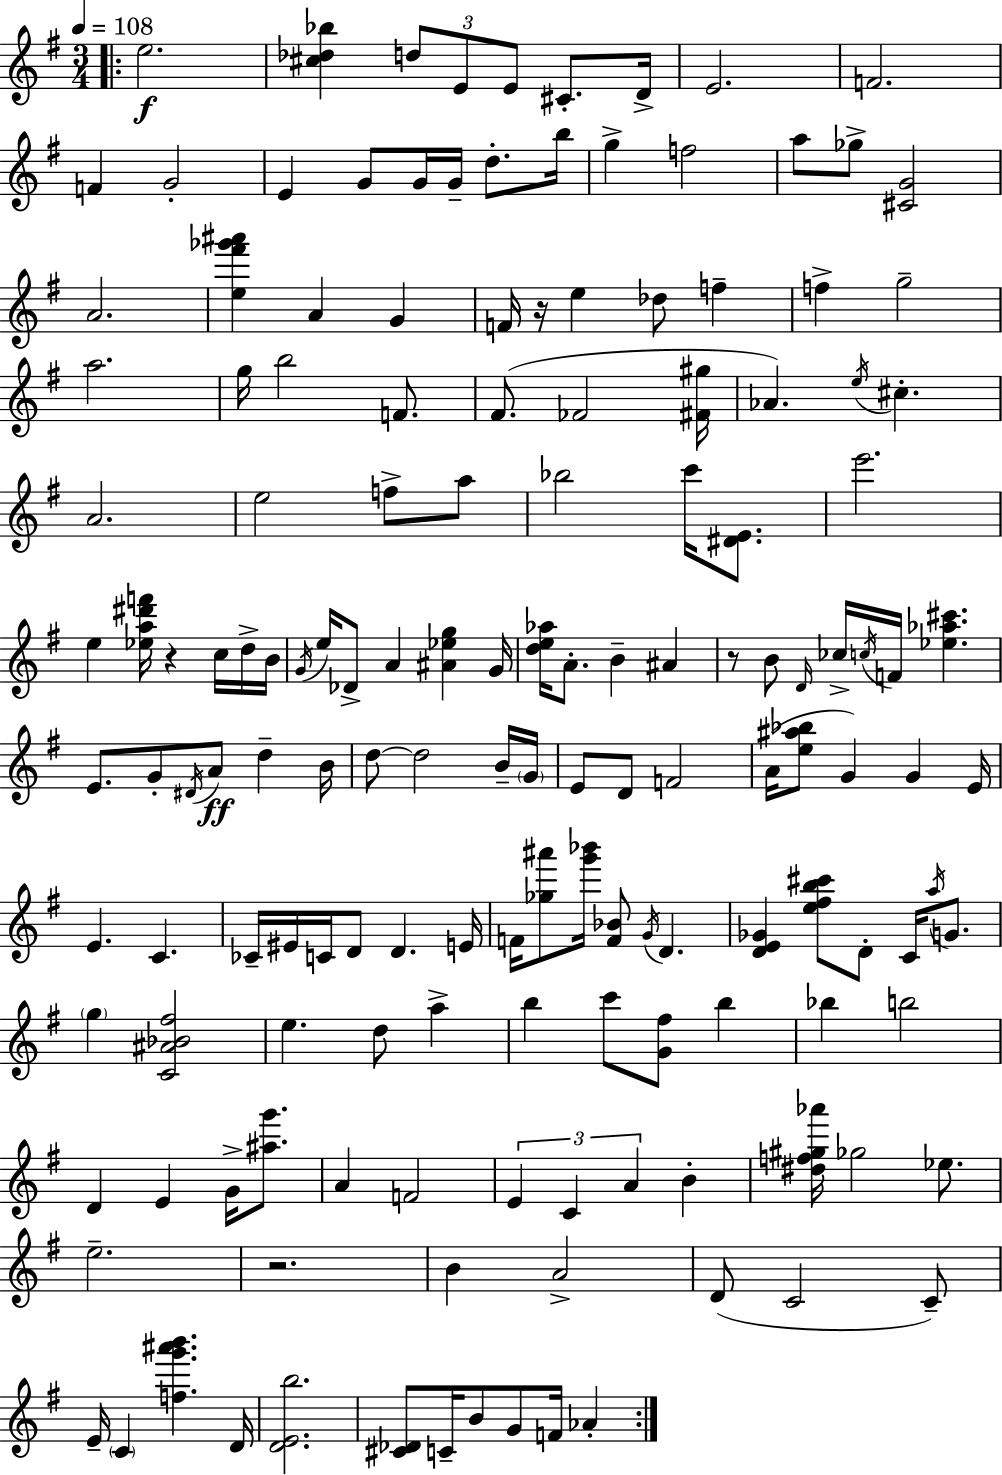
{
  \clef treble
  \numericTimeSignature
  \time 3/4
  \key e \minor
  \tempo 4 = 108
  \repeat volta 2 { \bar ".|:" e''2.\f | <cis'' des'' bes''>4 \tuplet 3/2 { d''8 e'8 e'8 } cis'8.-. d'16-> | e'2. | f'2. | \break f'4 g'2-. | e'4 g'8 g'16 g'16-- d''8.-. b''16 | g''4-> f''2 | a''8 ges''8-> <cis' g'>2 | \break a'2. | <e'' fis''' ges''' ais'''>4 a'4 g'4 | f'16 r16 e''4 des''8 f''4-- | f''4-> g''2-- | \break a''2. | g''16 b''2 f'8. | fis'8.( fes'2 <fis' gis''>16 | aes'4.) \acciaccatura { e''16 } cis''4.-. | \break a'2. | e''2 f''8-> a''8 | bes''2 c'''16 <dis' e'>8. | e'''2. | \break e''4 <ees'' a'' dis''' f'''>16 r4 c''16 d''16-> b'16 | \acciaccatura { g'16 } e''16 des'8-> a'4 <ais' ees'' g''>4 g'16 | <d'' e'' aes''>16 a'8.-. b'4-- ais'4 | r8 b'8 \grace { d'16 } ces''16-> \acciaccatura { c''16 } f'16 <ees'' aes'' cis'''>4. | \break e'8. g'8-. \acciaccatura { dis'16 } a'8\ff d''4-- b'16 | d''8~ d''2 b'16-- \parenthesize g'16 | e'8 d'8 f'2 | a'16( <e'' ais'' bes''>8 g'4) g'4 e'16 | \break e'4. c'4. | ces'16-- eis'16 c'16 d'8 d'4. e'16 | f'16 <ges'' ais'''>8 <g''' bes'''>16 <f' bes'>8 \acciaccatura { g'16 } d'4. | <d' e' ges'>4 <e'' fis'' b'' cis'''>8 d'8-. c'16 \acciaccatura { a''16 } g'8. | \break \parenthesize g''4 <c' ais' bes' fis''>2 | e''4. d''8 a''4-> | b''4 c'''8 <g' fis''>8 b''4 | bes''4 b''2 | \break d'4 e'4 g'16-> <ais'' g'''>8. | a'4 f'2 | \tuplet 3/2 { e'4 c'4 a'4 } b'4-. | <dis'' f'' gis'' aes'''>16 ges''2 ees''8. | \break e''2.-- | r2. | b'4 a'2-> | d'8( c'2 c'8--) | \break e'16-- \parenthesize c'4 <f'' g''' ais''' b'''>4. d'16 | <d' e' b''>2. | <cis' des'>8 c'16-- b'8 g'8 f'16 aes'4-. | }
}